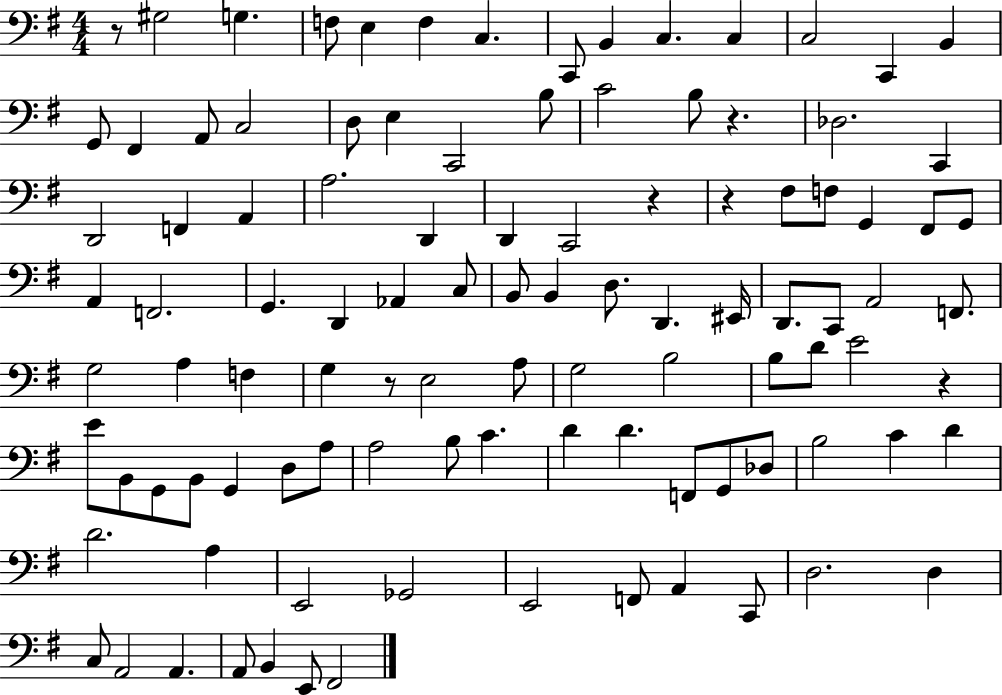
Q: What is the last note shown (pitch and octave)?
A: F#2